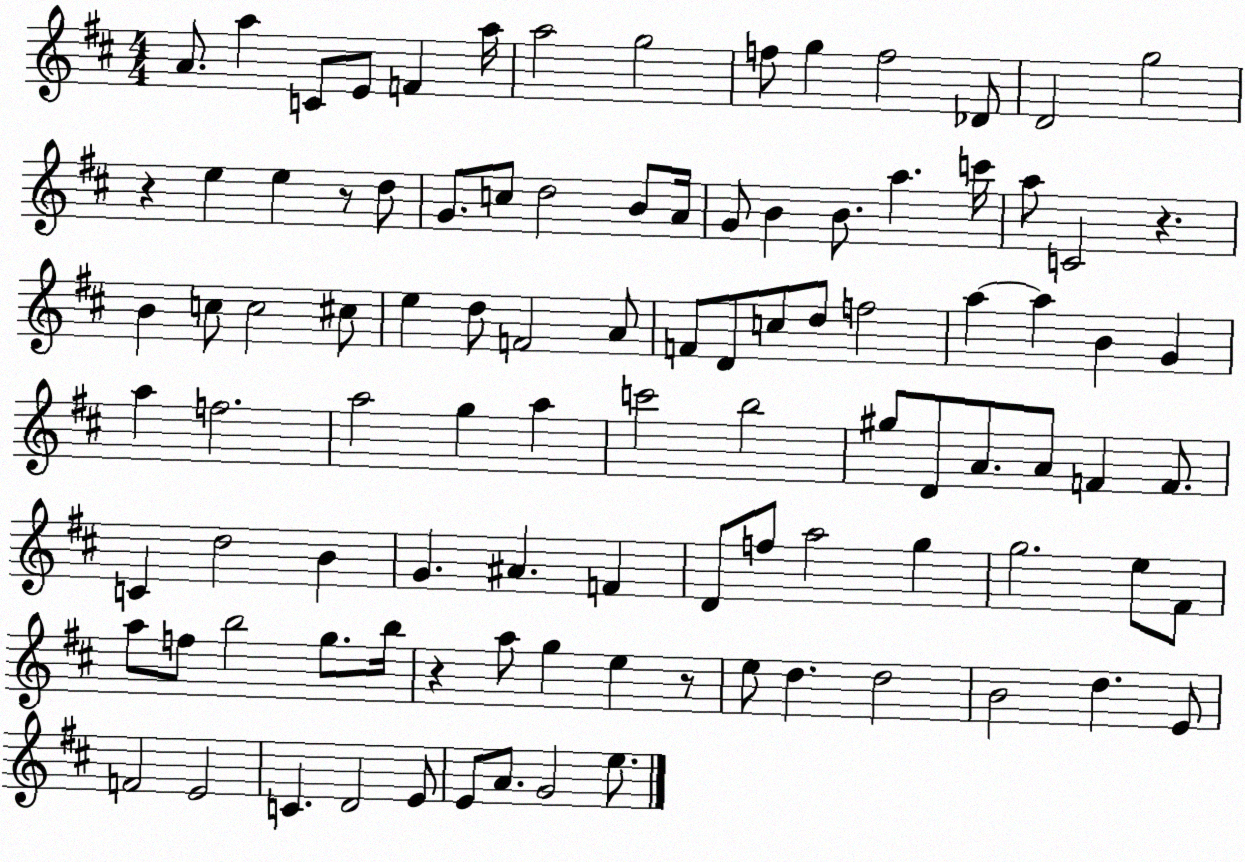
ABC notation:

X:1
T:
M:4/4
L:1/8
K:D
A3/2 a2 =C E =F2 a/2 | a4 g4 | =f g2 =f4 _D | D4 g4 |
z2 e2 e2 z d | G3/2 =c d4 B A/2 | G B2 B3/2 a3 =c'/2 | a =C4 z3 |
B2 =c =c4 ^c | e2 d =F4 A | =F D =c d =f4 | a2- a2 B2 G2 |
a2 =f6 | a4 g2 a2 | =c'4 b4 | ^g D A3/2 A =F2 =F3/2 |
=C2 d4 B2 | G3 ^A3 =F2 | D =f a4 g2 | g6 e F |
a =f b4 g3/2 b/2 | z2 a g2 e2 z | e d3 d4 | B4 d3 E |
=F4 E4 | =C3 D4 E | E A3/2 G4 e3/2 |]